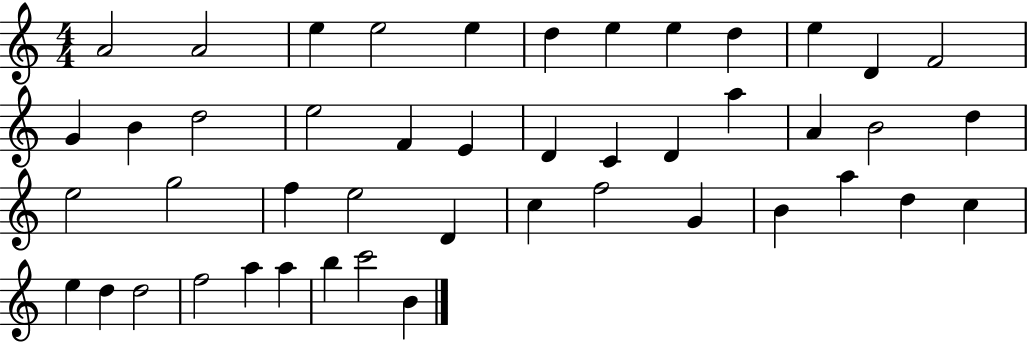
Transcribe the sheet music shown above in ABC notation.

X:1
T:
M:4/4
L:1/8
K:C
A4 A4 | e2 e4 e2 | d2 e2 e2 d2 | e2 D2 F4 |
G2 B2 d4 | e4 F2 E2 | D2 C2 D2 a2 | A2 B4 d2 |
e4 g4 | f2 e4 D2 | c2 f4 G2 | B2 a2 d2 c2 |
e2 d2 d4 | f4 a2 a2 | b2 c'4 B2 |]